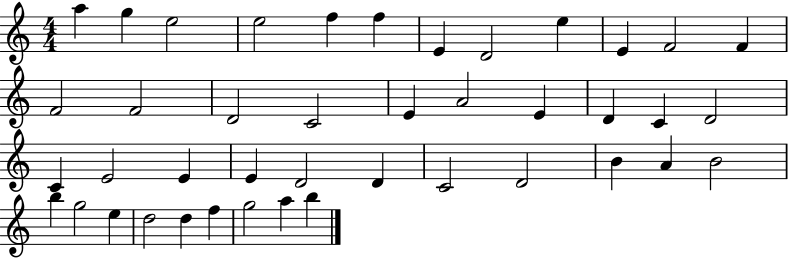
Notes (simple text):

A5/q G5/q E5/h E5/h F5/q F5/q E4/q D4/h E5/q E4/q F4/h F4/q F4/h F4/h D4/h C4/h E4/q A4/h E4/q D4/q C4/q D4/h C4/q E4/h E4/q E4/q D4/h D4/q C4/h D4/h B4/q A4/q B4/h B5/q G5/h E5/q D5/h D5/q F5/q G5/h A5/q B5/q